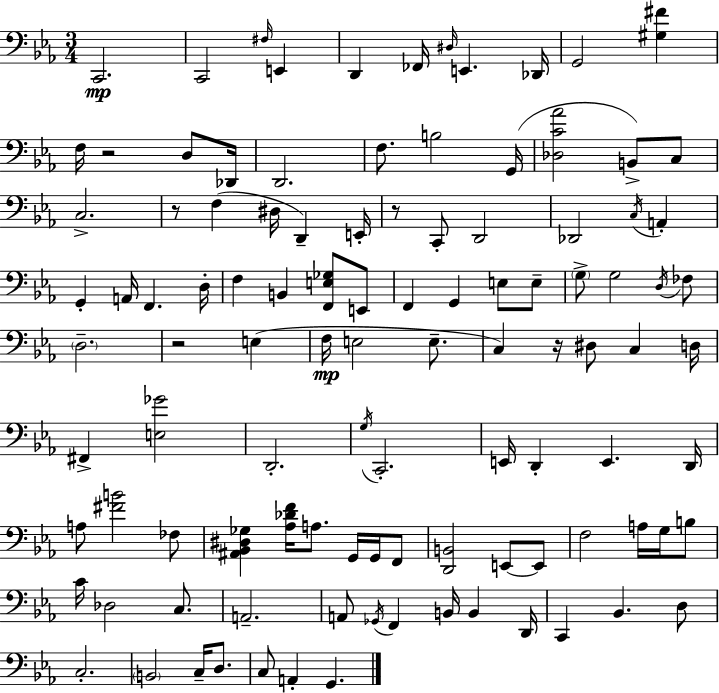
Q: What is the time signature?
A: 3/4